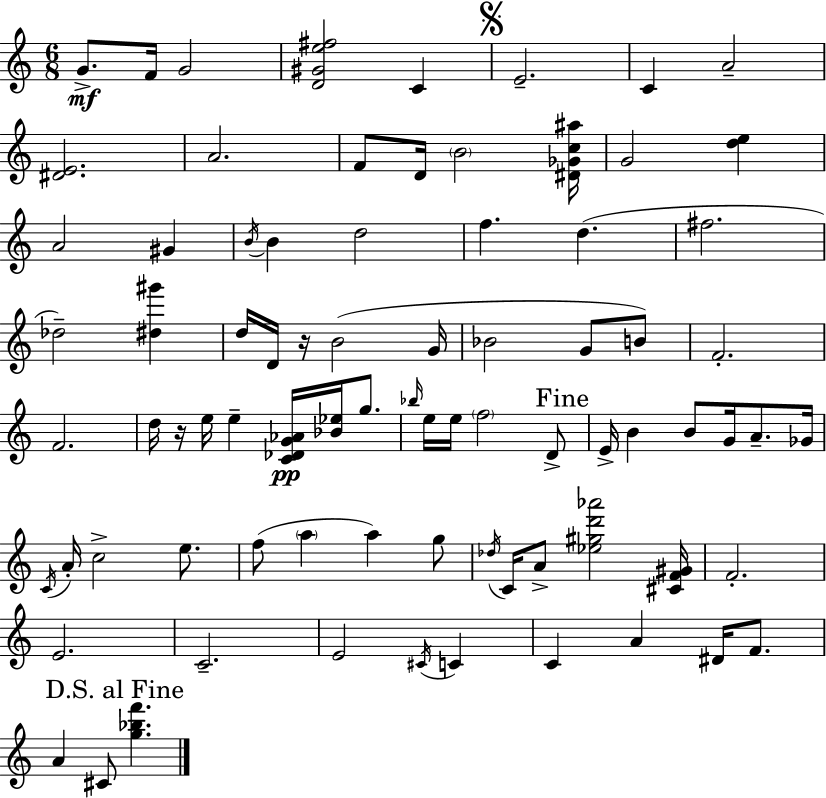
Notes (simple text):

G4/e. F4/s G4/h [D4,G#4,E5,F#5]/h C4/q E4/h. C4/q A4/h [D#4,E4]/h. A4/h. F4/e D4/s B4/h [D#4,Gb4,C5,A#5]/s G4/h [D5,E5]/q A4/h G#4/q {B4/s} B4/q D5/h F5/q. D5/q. F#5/h. Db5/h [D#5,G#6]/q D5/s D4/s R/s B4/h G4/s Bb4/h G4/e B4/e F4/h. F4/h. D5/s R/s E5/s E5/q [C4,Db4,G4,Ab4]/s [Bb4,Eb5]/s G5/e. {Bb5/s} E5/s E5/s F5/h D4/e E4/s B4/q B4/e G4/s A4/e. Gb4/s {C4/s} A4/s C5/h E5/e. F5/e A5/q A5/q G5/e {Db5/s} C4/s A4/e [Eb5,G#5,D6,Ab6]/h [C#4,F4,G#4]/s F4/h. E4/h. C4/h. E4/h {C#4/s} C4/q C4/q A4/q D#4/s F4/e. A4/q C#4/e [G5,Bb5,F6]/q.